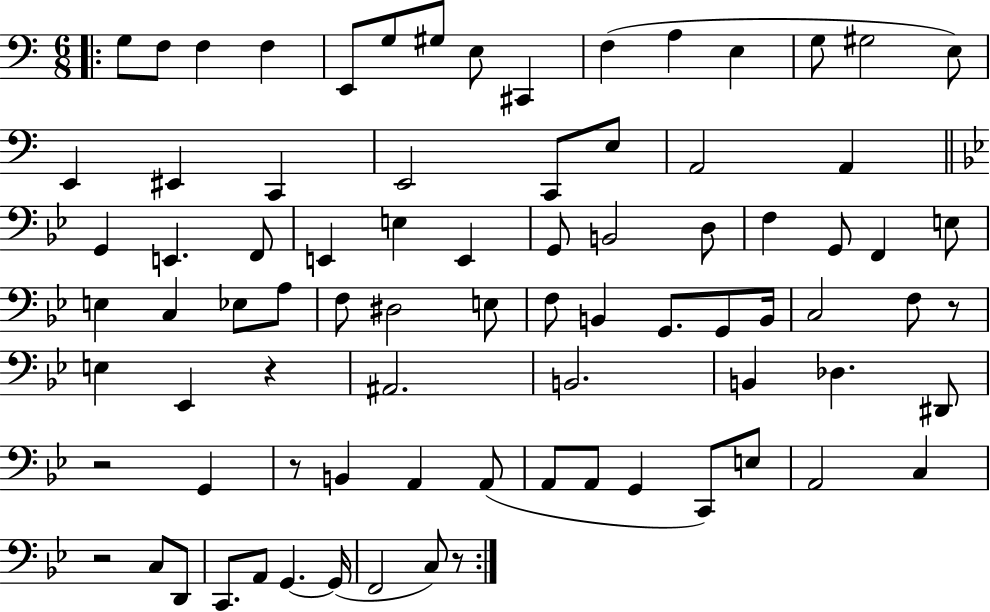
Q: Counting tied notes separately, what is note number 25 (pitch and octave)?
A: E2